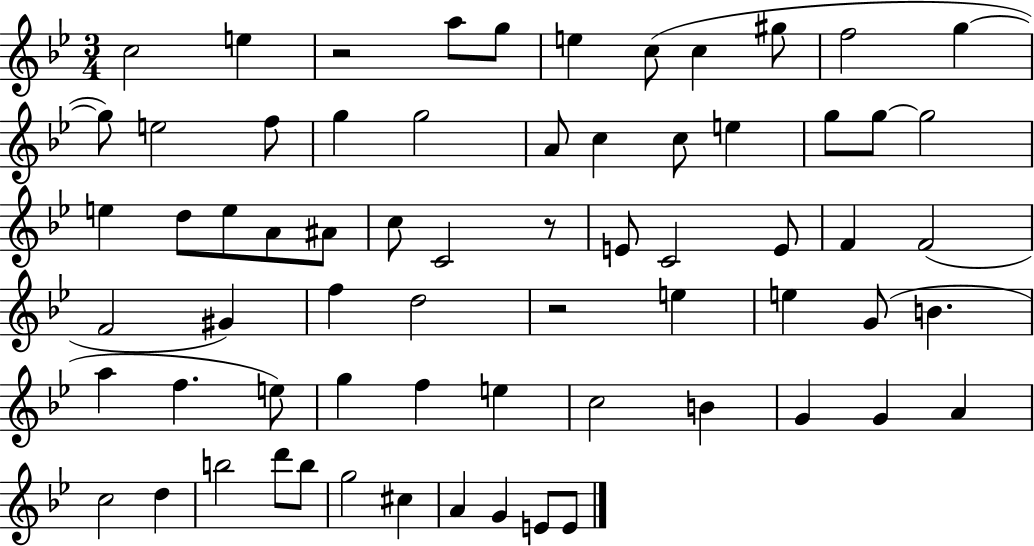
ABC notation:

X:1
T:
M:3/4
L:1/8
K:Bb
c4 =e2 | z4 a g | =e2 (c c2 ^g | f4 g2- |
g) =e4 f | g2 g4 | A c2 c =e2 | g g- g4 |
=e2 d =e A ^A | c C4 z | =E C4 =E | F2 (F4 |
F4 ^G2) | f2 d4 | z4 =e2 | =e2 (G =B3 |
a2 f3 =e) | g2 f2 =e2 | c4 =B2 | G2 G2 A2 |
c4 d2 | =b4 d' =b | g4 ^c2 | A2 G2 =E =E |]